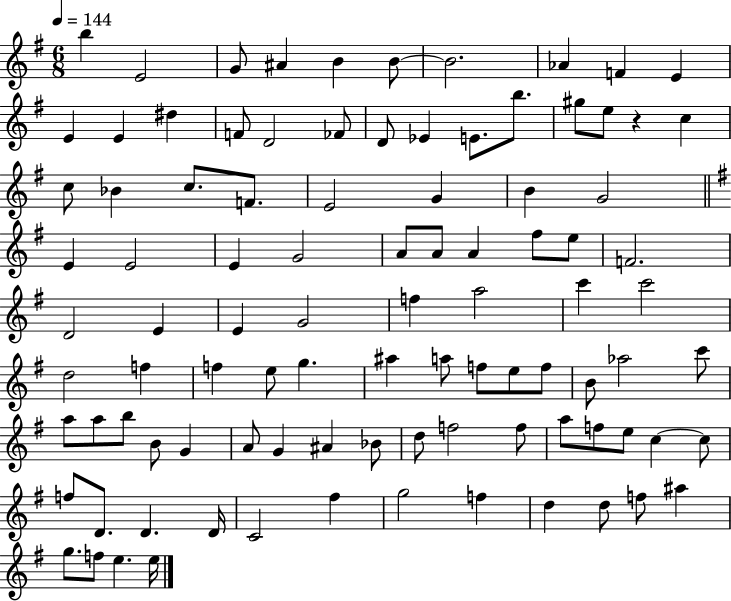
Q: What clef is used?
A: treble